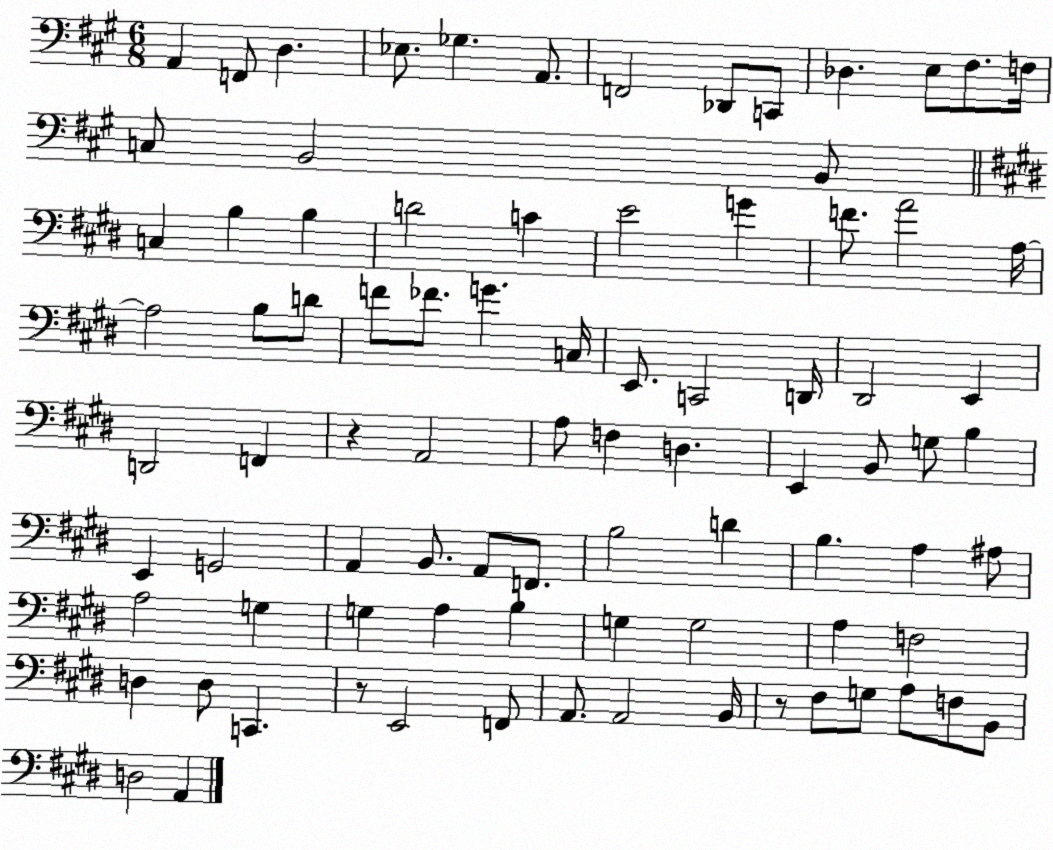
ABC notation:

X:1
T:
M:6/8
L:1/8
K:A clef=bass
A,,2 =F,, D,3 | _E,3/2 _G,3 A,,3/2 | =F,,4 _D,, =C,, | _D,3 E, F,3/2 =F,/2 |
=C, B,,4 B,, ||
K:E clef=bass
=C,2 B,2 B,2 | =D4 =C2 | E4 =G2 | =F3/2 A4 A,/2- |
A,4 B, =D | =F _F3/2 =G3 =C,/2 | E,,3/2 =C,,4 =D,,/2 | D,,4 E,,2 |
=D,,4 =F,,2 | z2 A,,4 | A, =F,2 =D,3 | E,,2 B,, =G, B,2 |
E,,2 =G,,4 | A,,2 B,,3/2 A,, =F,,3/2 | B,4 =D2 | B,3 A,2 ^A, |
A,4 =G,2 | =G,2 A,2 B,2 | =G,2 =G,4 | A,2 =F,4 |
=D,2 =D, =C,,3 | z E,,4 =F,, | A,,3/2 A,,4 B,,/2 | z F, =G, A, =F, B,, |
=D,4 A,,2 |]